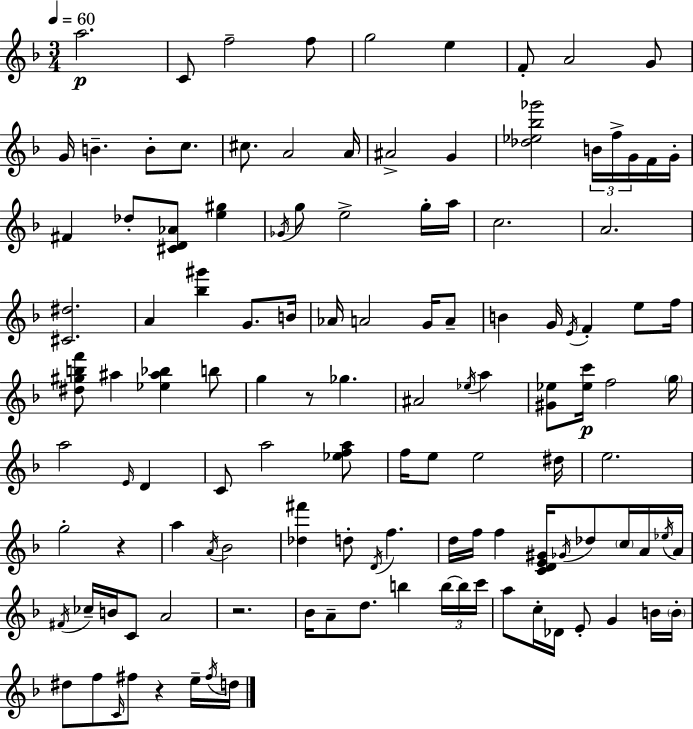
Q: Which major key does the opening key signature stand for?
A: F major